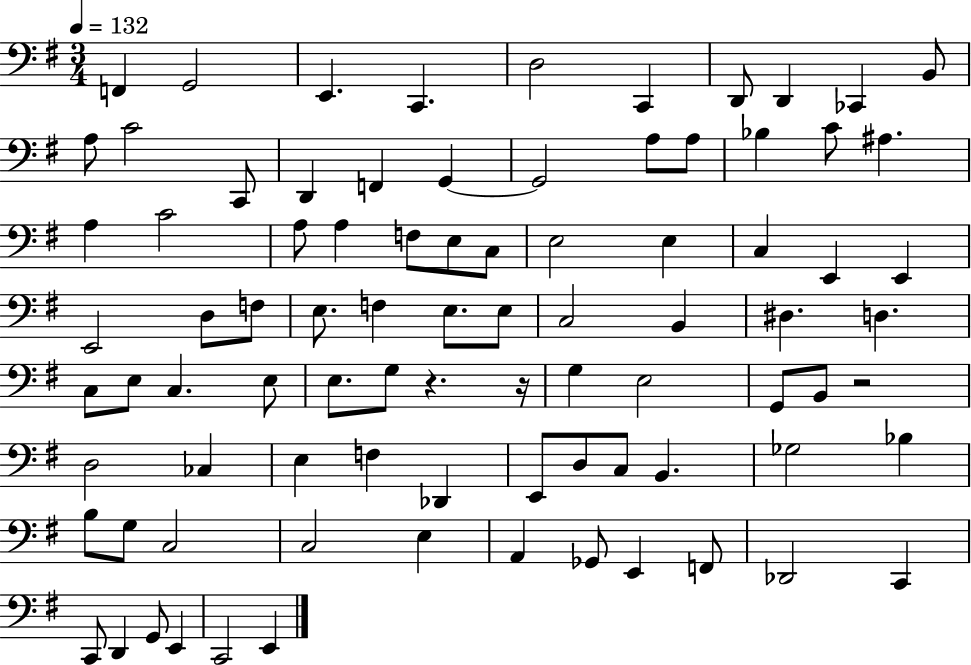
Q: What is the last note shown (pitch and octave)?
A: E2